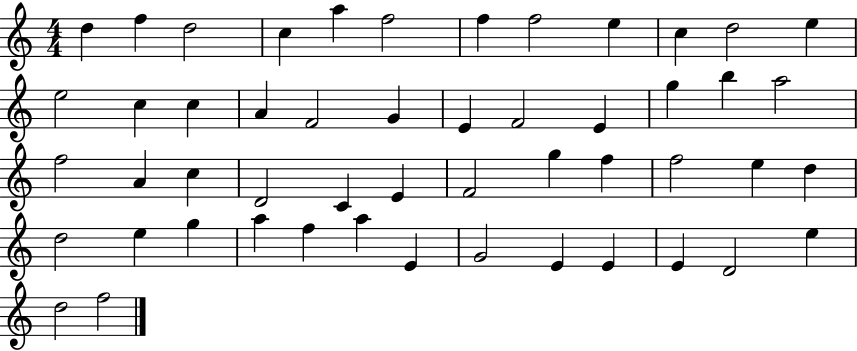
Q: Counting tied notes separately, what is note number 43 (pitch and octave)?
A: E4